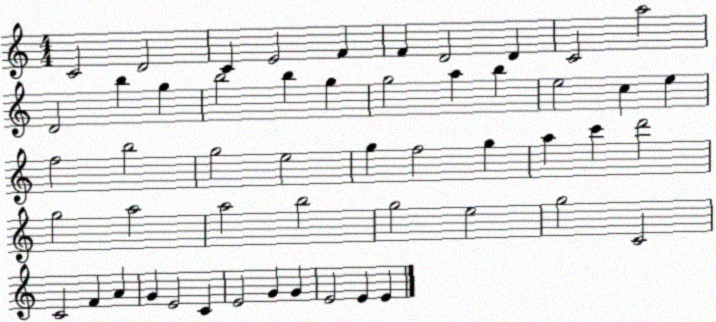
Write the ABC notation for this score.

X:1
T:
M:4/4
L:1/8
K:C
C4 D4 | C2 E4 F2 | F2 D4 D2 | C4 a4 |
D4 b2 g2 | b4 b2 g2 | g4 a2 b2 | e4 c2 e2 |
f4 b4 | g4 e4 | g2 f4 g2 | a2 c'2 d'4 |
g4 a4 | a4 b4 | g4 e4 | g4 C4 |
C4 F2 A2 | G2 E4 C2 | E4 G2 G2 | E4 E2 E2 |]